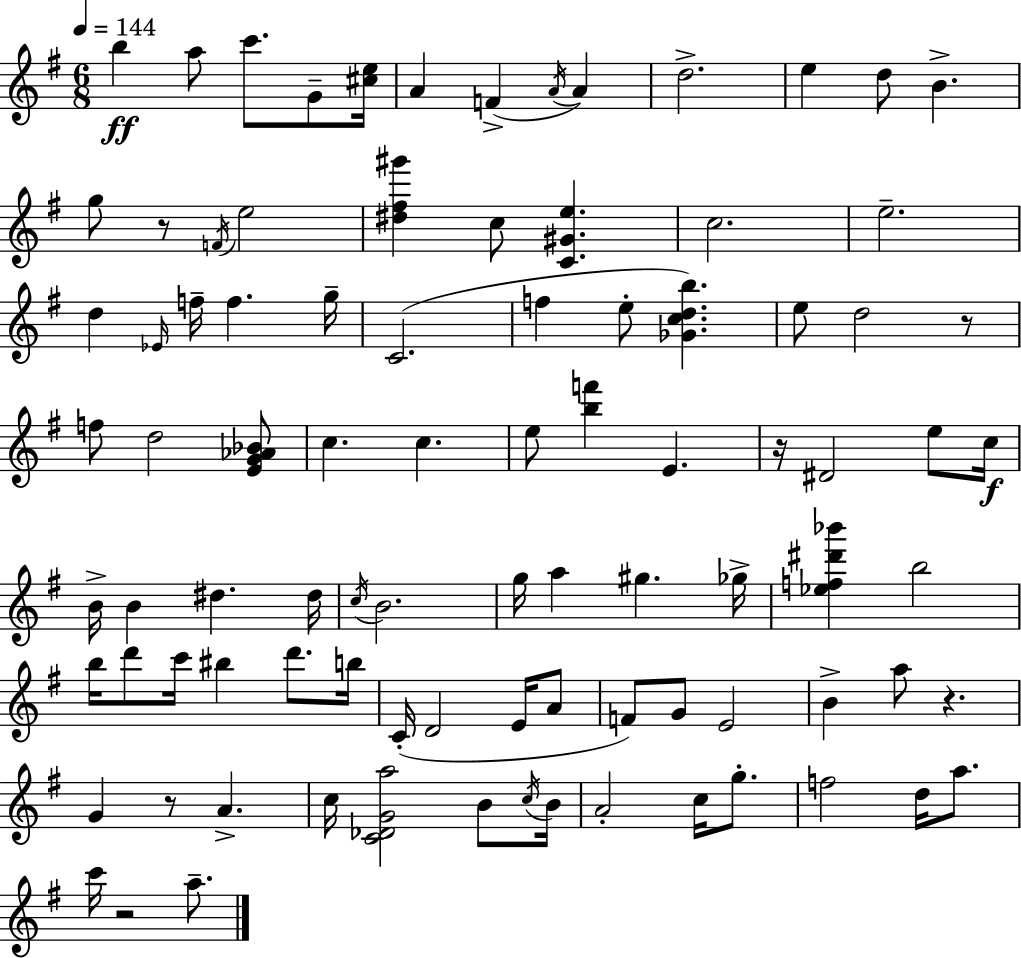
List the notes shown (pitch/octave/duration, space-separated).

B5/q A5/e C6/e. G4/e [C#5,E5]/s A4/q F4/q {A4/s} A4/q D5/h. E5/q D5/e B4/q. G5/e R/e {F4/s} E5/h [D#5,F#5,G#6]/q C5/e [C4,G#4,E5]/q. C5/h. E5/h. D5/q {Eb4/s} F5/s F5/q. G5/s C4/h. F5/q E5/e [Gb4,C5,D5,B5]/q. E5/e D5/h R/e F5/e D5/h [E4,G4,Ab4,Bb4]/e C5/q. C5/q. E5/e [B5,F6]/q E4/q. R/s D#4/h E5/e C5/s B4/s B4/q D#5/q. D#5/s {C5/s} B4/h. G5/s A5/q G#5/q. Gb5/s [Eb5,F5,D#6,Bb6]/q B5/h B5/s D6/e C6/s B#5/q D6/e. B5/s C4/s D4/h E4/s A4/e F4/e G4/e E4/h B4/q A5/e R/q. G4/q R/e A4/q. C5/s [C4,Db4,G4,A5]/h B4/e {C5/s} B4/s A4/h C5/s G5/e. F5/h D5/s A5/e. C6/s R/h A5/e.